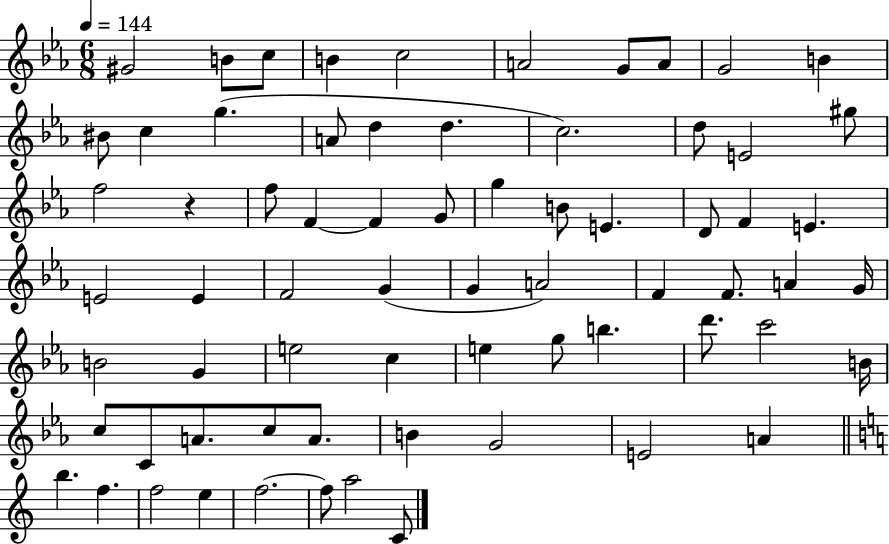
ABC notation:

X:1
T:
M:6/8
L:1/8
Q:1/4=144
K:Eb
^G4 =B c | =B2 c4 | =A4 G =A | G4 =B2 |
^B c2 (g3 | =A d2 d3 | c6) | d =E4 ^g |
f4 z2 | f F2- F2 G | g2 =B =E3 | D F2 =E3 |
=E4 =E2 | F4 (G2 | G2 =A4) | F2 F3/2 =A2 G/2 |
=B4 G2 | =e4 c2 | =e2 g =b3 | d'3/2 c'4 =B/2 |
c C =A3/2 c =A3/2 | =B2 G4 | =E4 =A2 ||
K:C
b3 f3 | f4 e2 | f6- | f a4 C |]